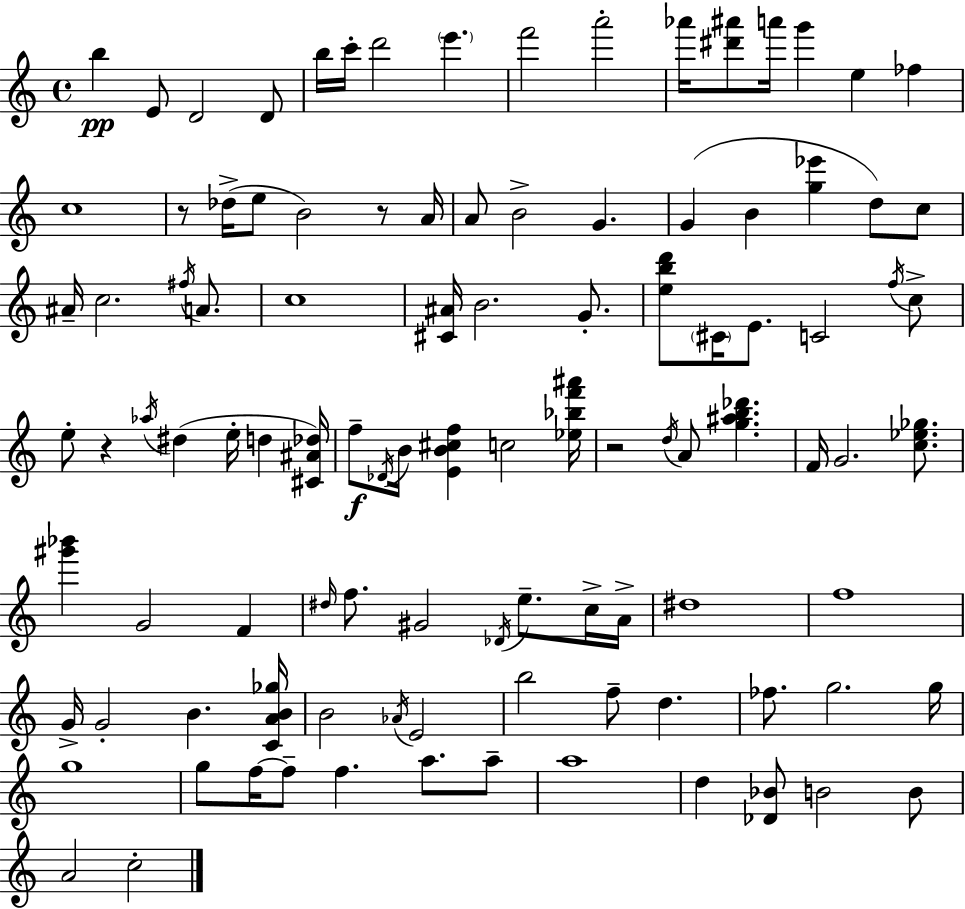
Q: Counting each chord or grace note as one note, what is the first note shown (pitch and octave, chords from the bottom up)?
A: B5